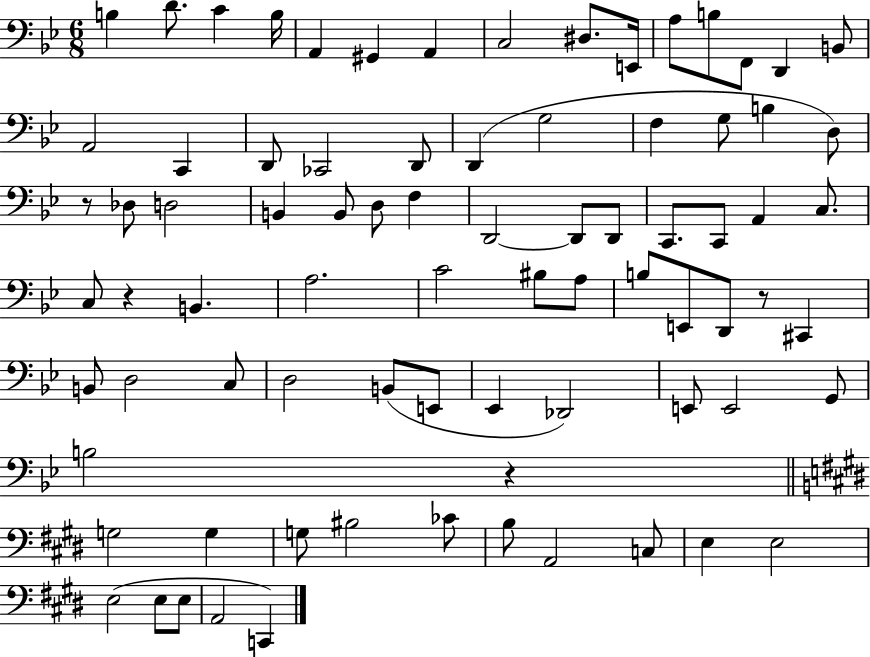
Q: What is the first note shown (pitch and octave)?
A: B3